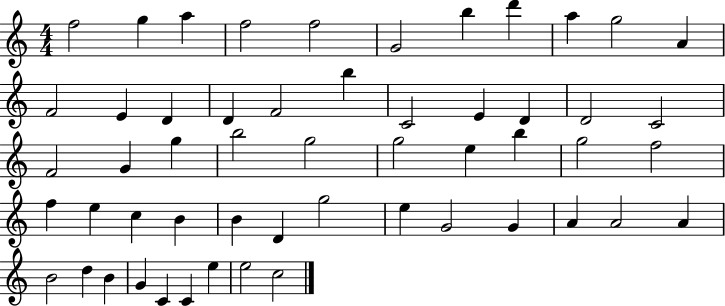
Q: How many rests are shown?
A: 0